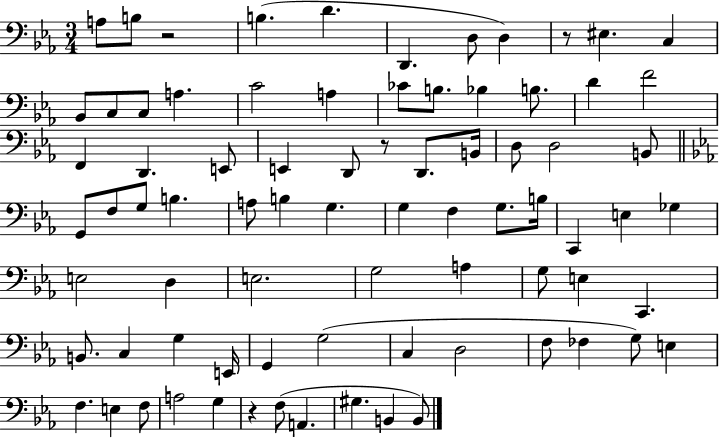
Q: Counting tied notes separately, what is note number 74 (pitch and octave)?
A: B2